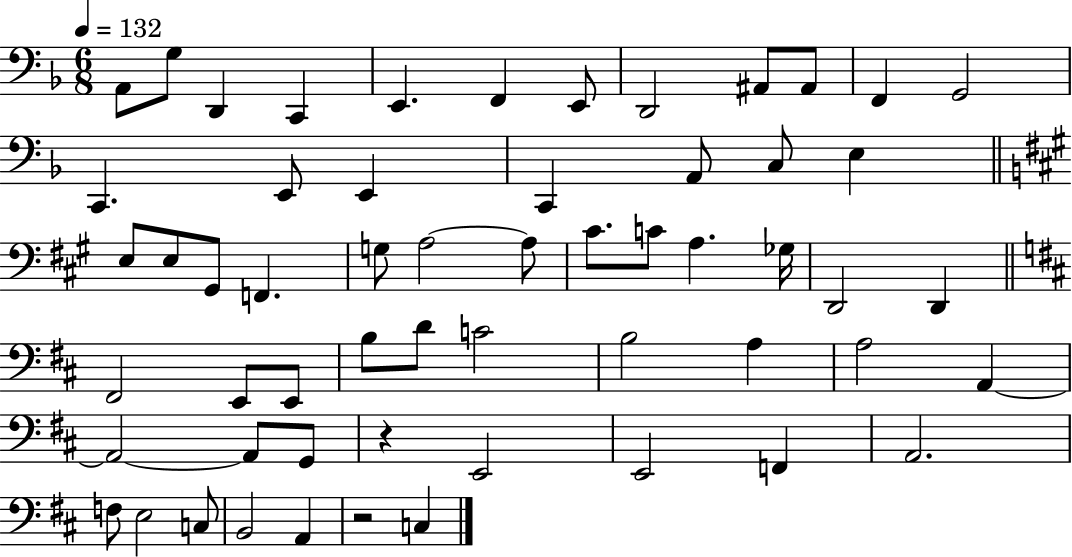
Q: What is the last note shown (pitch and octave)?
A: C3